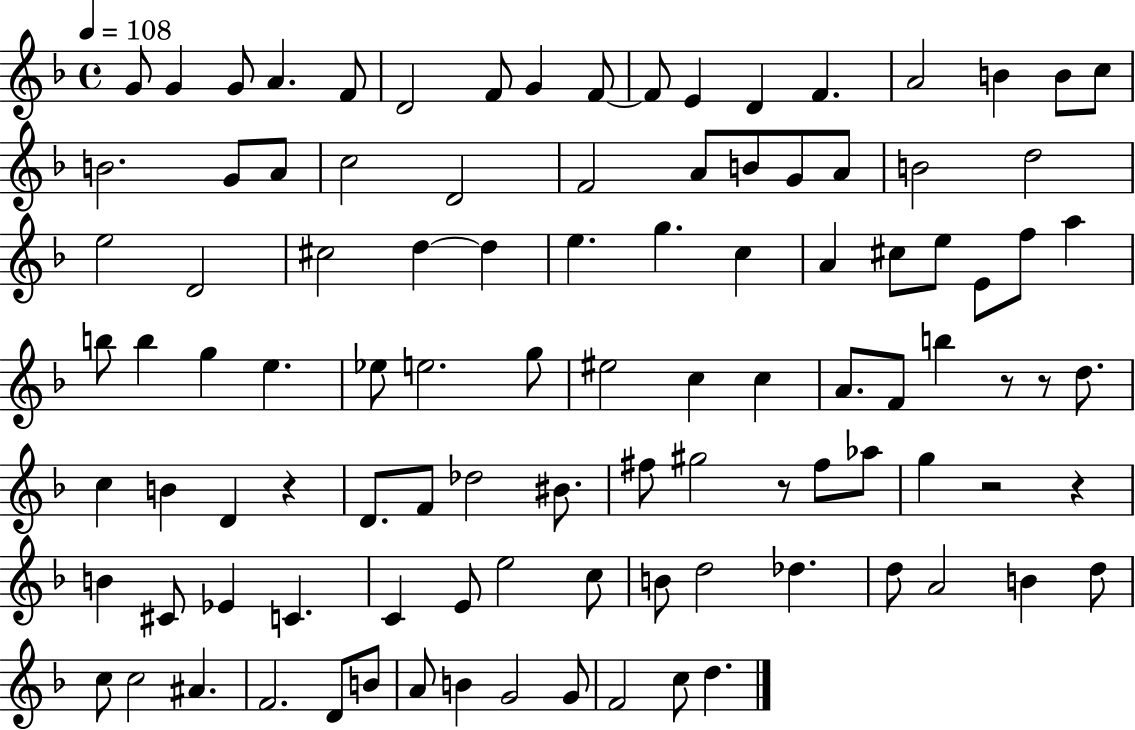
X:1
T:
M:C
L:1/8
Q:1/4=108
K:F
G G2 G A3 F | D4 F G2 F- | F E2 D2 F3 | A4 =B2 =B c |
=B6 G A | c4 D4 | F4 A =B G A | =B4 d4 |
e4 D4 | ^c4 d2- d2 | e3 g3 c2 | A2 ^c e E f a2 |
=b =b2 g2 e3 | _e =e6 g | ^e4 c2 c2 | A3/2 F =b2 z z d3/2 |
c2 =B2 D2 z2 | D3/2 F _d4 ^B3/2 | ^f ^g4 z ^f _a | g2 z4 z2 |
=B2 ^C _E2 =C3 | C2 E e4 c | =B d4 _d3 | d A4 =B2 d |
c c4 ^A3 | F6 D =B | A =B2 G4 G | F4 c d3 |]